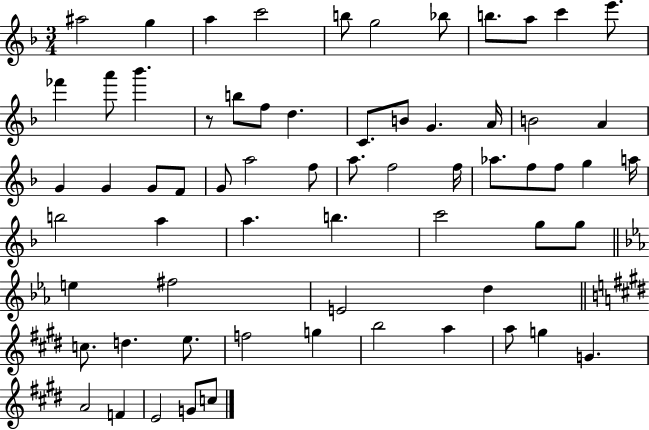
{
  \clef treble
  \numericTimeSignature
  \time 3/4
  \key f \major
  ais''2 g''4 | a''4 c'''2 | b''8 g''2 bes''8 | b''8. a''8 c'''4 e'''8. | \break fes'''4 a'''8 bes'''4. | r8 b''8 f''8 d''4. | c'8. b'8 g'4. a'16 | b'2 a'4 | \break g'4 g'4 g'8 f'8 | g'8 a''2 f''8 | a''8. f''2 f''16 | aes''8. f''8 f''8 g''4 a''16 | \break b''2 a''4 | a''4. b''4. | c'''2 g''8 g''8 | \bar "||" \break \key ees \major e''4 fis''2 | e'2 d''4 | \bar "||" \break \key e \major c''8. d''4. e''8. | f''2 g''4 | b''2 a''4 | a''8 g''4 g'4. | \break a'2 f'4 | e'2 g'8 c''8 | \bar "|."
}